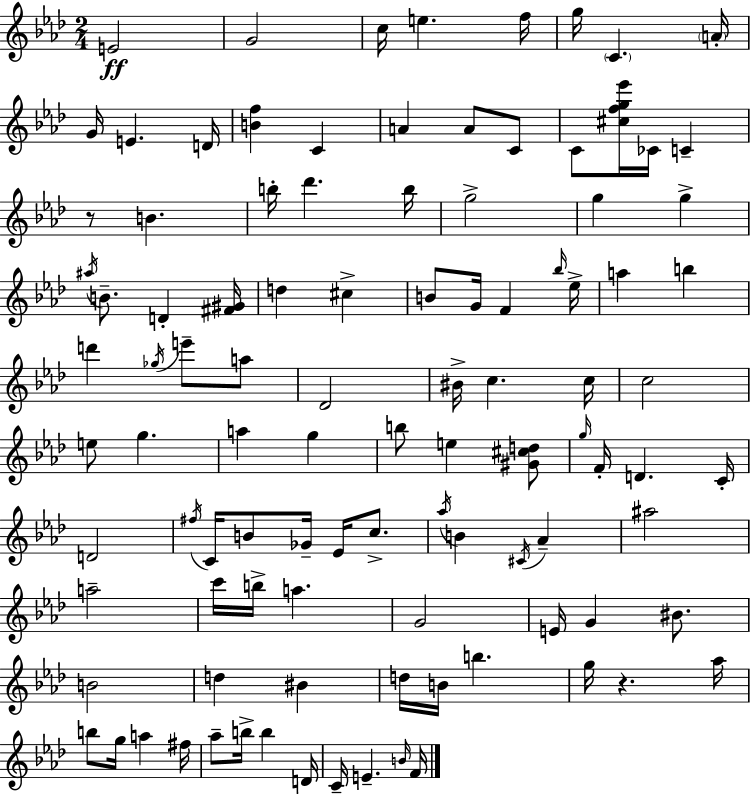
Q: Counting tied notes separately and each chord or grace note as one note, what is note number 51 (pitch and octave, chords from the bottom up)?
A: G5